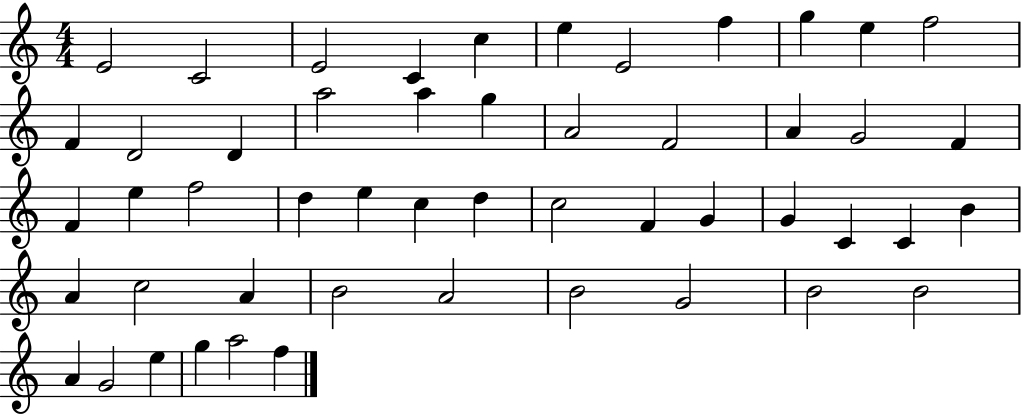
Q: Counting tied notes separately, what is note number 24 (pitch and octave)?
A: E5